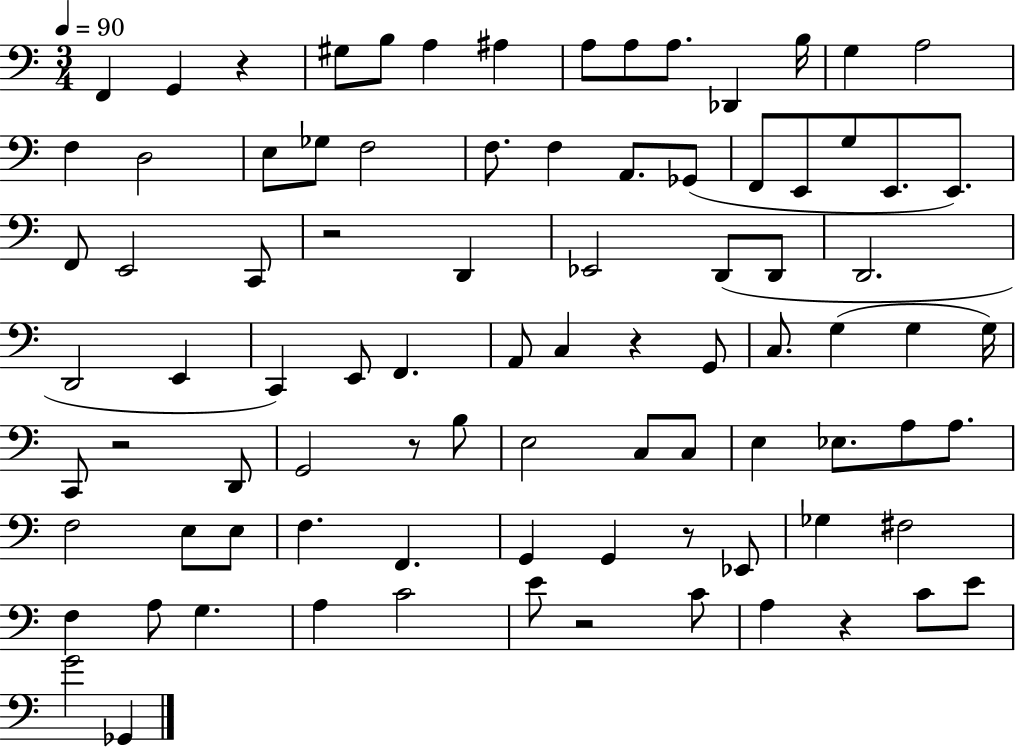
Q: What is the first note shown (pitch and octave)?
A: F2